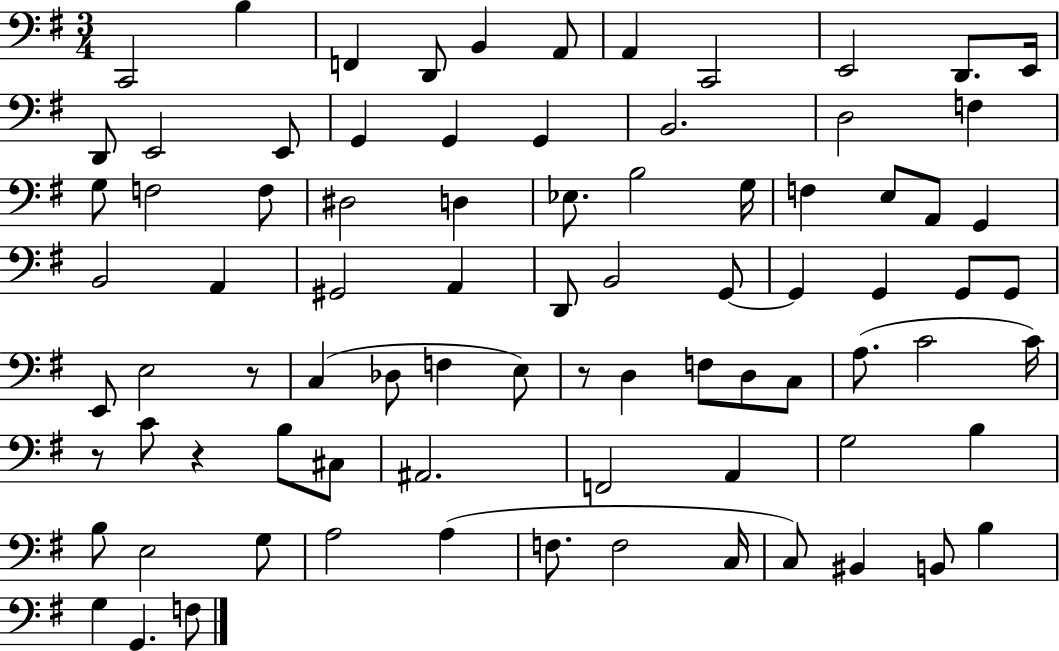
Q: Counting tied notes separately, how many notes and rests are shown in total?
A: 83